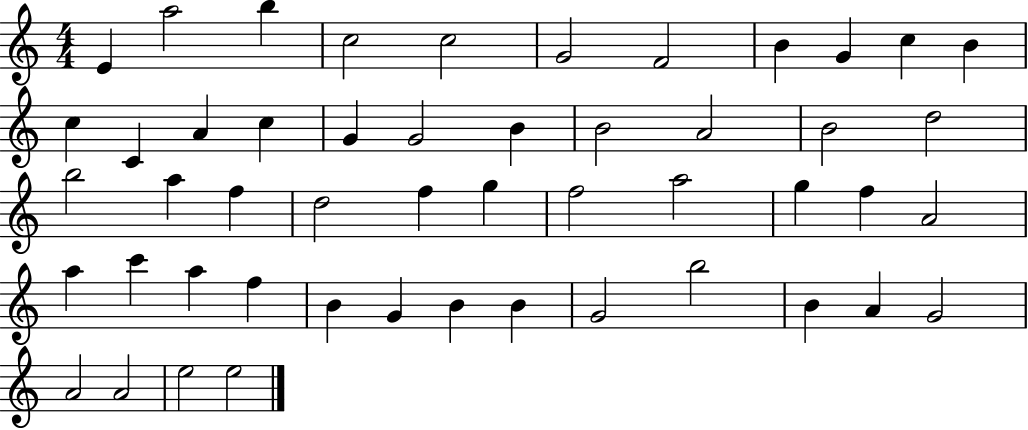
X:1
T:
M:4/4
L:1/8
K:C
E2 a4 b2 | c4 c4 | G4 F4 | B2 G2 c2 B2 |
c2 C2 A2 c2 | G2 G4 B2 | B4 A4 | B4 d4 |
b4 a2 f2 | d4 f2 g2 | f4 a4 | g2 f2 A4 |
a2 c'2 a2 f2 | B2 G2 B2 B2 | G4 b4 | B2 A2 G4 |
A4 A4 | e4 e4 |]